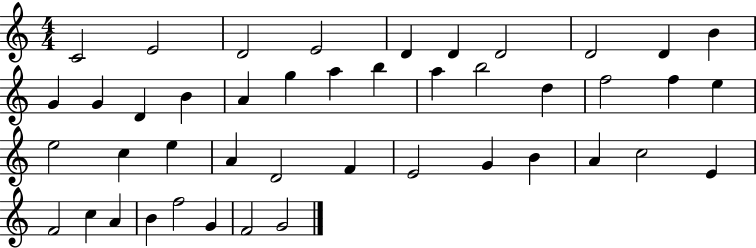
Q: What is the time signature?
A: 4/4